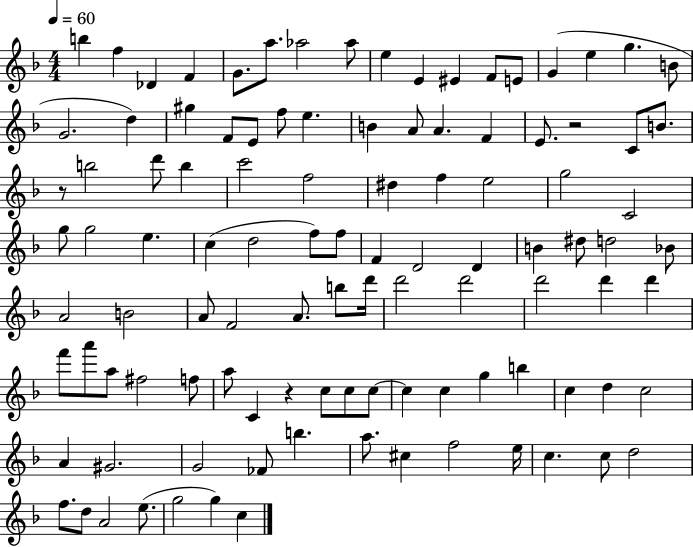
B5/q F5/q Db4/q F4/q G4/e. A5/e. Ab5/h Ab5/e E5/q E4/q E#4/q F4/e E4/e G4/q E5/q G5/q. B4/e G4/h. D5/q G#5/q F4/e E4/e F5/e E5/q. B4/q A4/e A4/q. F4/q E4/e. R/h C4/e B4/e. R/e B5/h D6/e B5/q C6/h F5/h D#5/q F5/q E5/h G5/h C4/h G5/e G5/h E5/q. C5/q D5/h F5/e F5/e F4/q D4/h D4/q B4/q D#5/e D5/h Bb4/e A4/h B4/h A4/e F4/h A4/e. B5/e D6/s D6/h D6/h D6/h D6/q D6/q F6/e A6/e A5/e F#5/h F5/e A5/e C4/q R/q C5/e C5/e C5/e C5/q C5/q G5/q B5/q C5/q D5/q C5/h A4/q G#4/h. G4/h Fb4/e B5/q. A5/e. C#5/q F5/h E5/s C5/q. C5/e D5/h F5/e. D5/e A4/h E5/e. G5/h G5/q C5/q